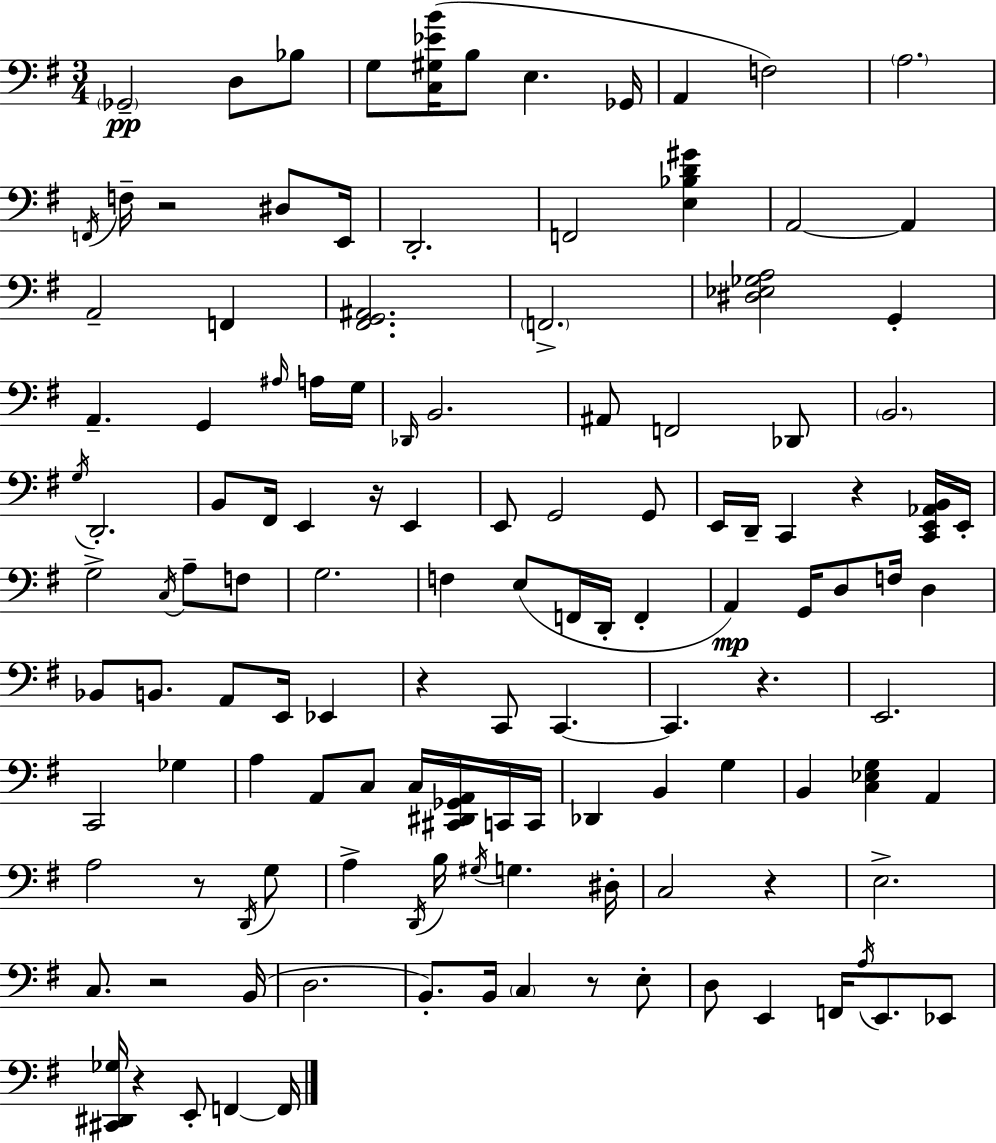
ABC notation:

X:1
T:
M:3/4
L:1/8
K:G clef=bass
!pp!!tenuto!_G,,4 D, _B, | G, ([C,^G,_EB]/2 B, =E,3 _G,,/2 | A,,2 =F,4) | A,6 |
{/=F,,/2} !tenuto!=F,/2 z4 ^D, E,,/2 | .D,,6 | =F,,4 [E,_B,D^G]2 | A,,4- A,,2 |
!tenuto!A,,4 =F,,2 | [F,,G,,^A,,]6 | !accent!=F,,6 | [^D,_E,_G,A,]4 .=G,,2 |
!tenuto!A,,3 G,,2 {^A,/2} =A,/2 G,/2 | {_D,,/2} B,,6 | ^A,, =F,,4 _D,, | B,,6 |
{/G,/2} .D,,6 | B,, F,,/2 E,,2 z/2 E,,2 | E,, G,,4 G,, | E,,/2 !tenuto!D,,/2 C,,2 z2 [C,,E,,_A,,B,,]/2 .E,,/2 |
!accent!G,4 {/C,/2} !tenuto!A, =F, | G,6 | =F,2 (E, =F,,/2 .D,,/2 .=F,,2 | !mp!A,,2) G,,/2 D, =F,/2 D,2 |
_B,, =B,,3/2 A,, E,,/2 _E,,2 | z2 C,, C,,3- | C,,3 z3 | E,,6 |
C,,4 _G,2 | A,2 A,, C, C,/2 [^C,,^D,,_G,,A,,]/2 =C,,/2 =C,,/2 | _D,,2 B,,2 G,2 | B,,2 [C,_E,G,]2 A,,2 |
A,4 z {/D,,/2} G, | !accent!A,2 {/D,,/2} B,/2 {/^G,/2} =G,3 .^D,/2 | C,4 z2 | !accent!E,6 |
C,3/2 z4 (B,,/2 | D,6 | .B,,3/2) B,,/2 C,2 z .E, | D, E,,2 =F,,/2 {/A,/2} E,,3/2 _E,, |
[^C,,^D,,_G,]/2 z2 .E,, =F,,2- =F,,/2 |]